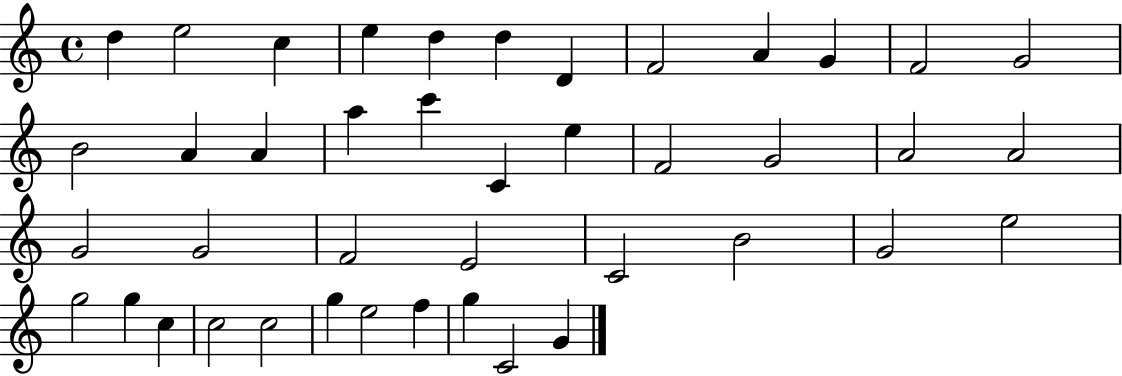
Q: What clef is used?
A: treble